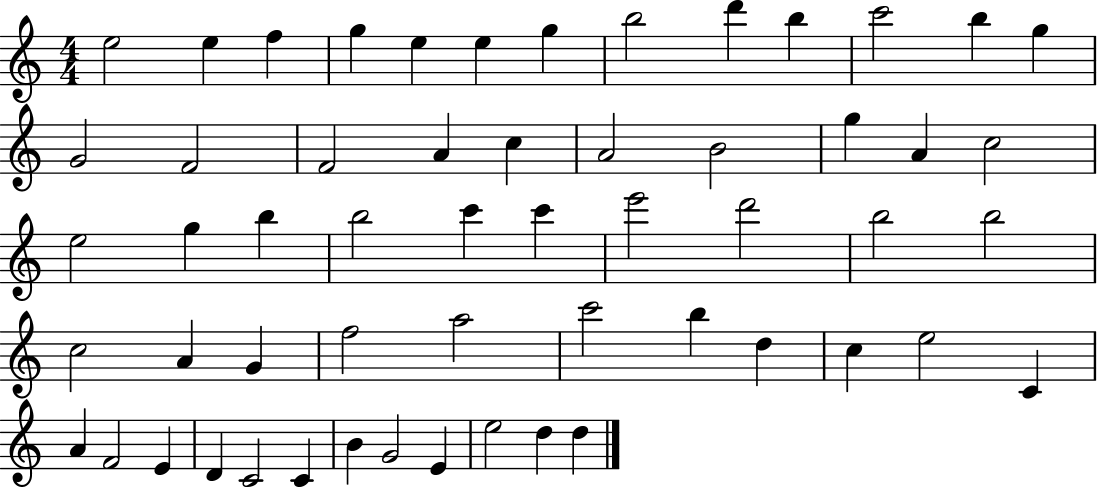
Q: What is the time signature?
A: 4/4